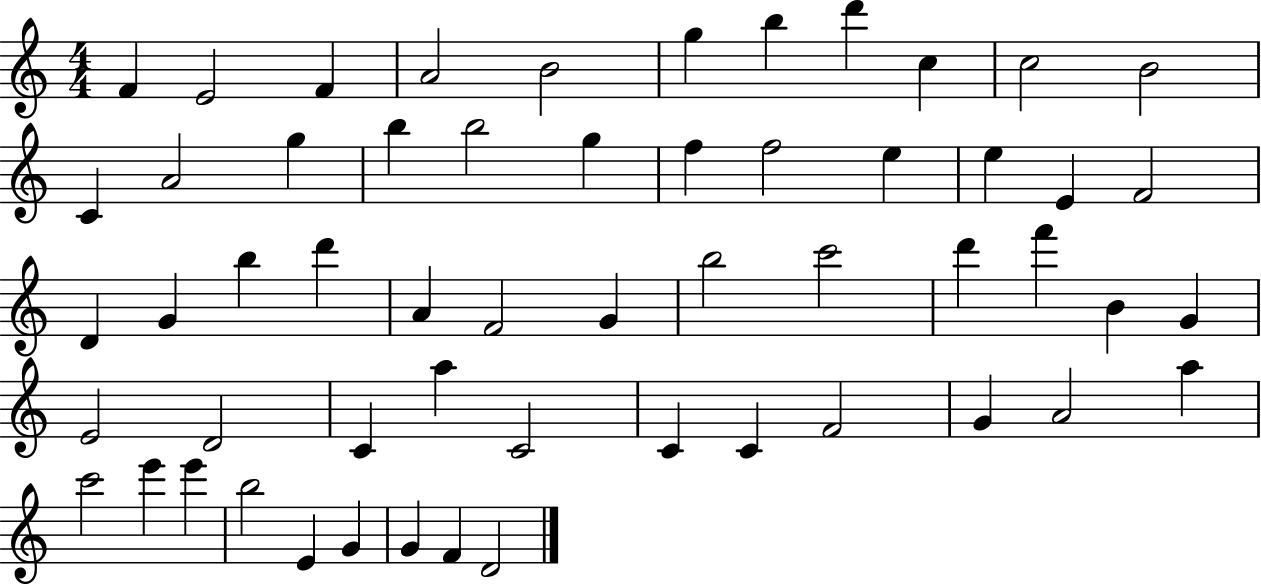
{
  \clef treble
  \numericTimeSignature
  \time 4/4
  \key c \major
  f'4 e'2 f'4 | a'2 b'2 | g''4 b''4 d'''4 c''4 | c''2 b'2 | \break c'4 a'2 g''4 | b''4 b''2 g''4 | f''4 f''2 e''4 | e''4 e'4 f'2 | \break d'4 g'4 b''4 d'''4 | a'4 f'2 g'4 | b''2 c'''2 | d'''4 f'''4 b'4 g'4 | \break e'2 d'2 | c'4 a''4 c'2 | c'4 c'4 f'2 | g'4 a'2 a''4 | \break c'''2 e'''4 e'''4 | b''2 e'4 g'4 | g'4 f'4 d'2 | \bar "|."
}